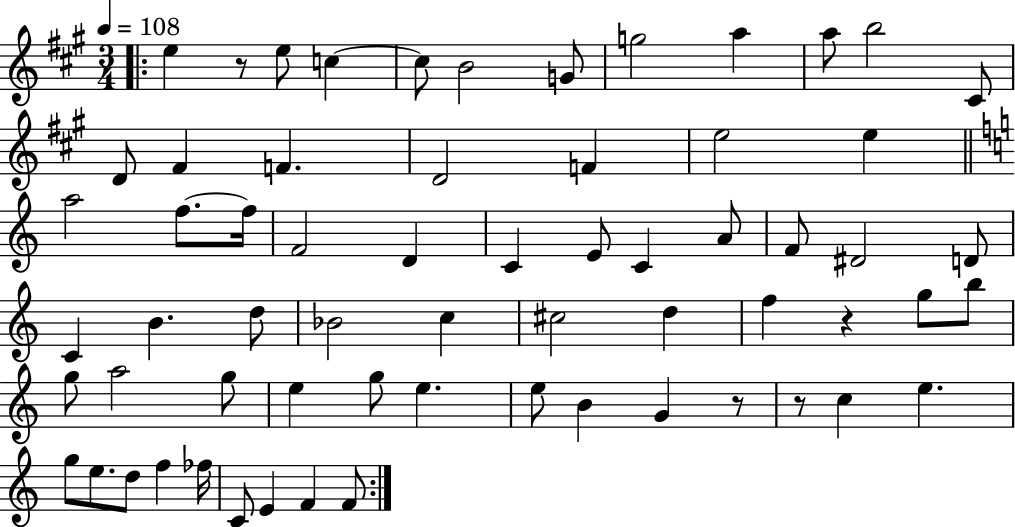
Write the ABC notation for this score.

X:1
T:
M:3/4
L:1/8
Q:1/4=108
K:A
|: e2 z e =c2- | =c B4 =G | =g4 a2 | a b4 C |
D F2 =F3 | D4 =F2 | e4 e2 ||
K:C
a4 f3/2- f/2 | F4 D2 | C2 E C2 A | F ^D4 =D |
C2 B3 d | _B4 c2 | ^c4 d2 | f2 z2 g b |
g a4 g | e2 g e3 | e B2 G2 z | z c2 e3 |
g e3/2 d f2 _f/2 | C E2 F2 F :|